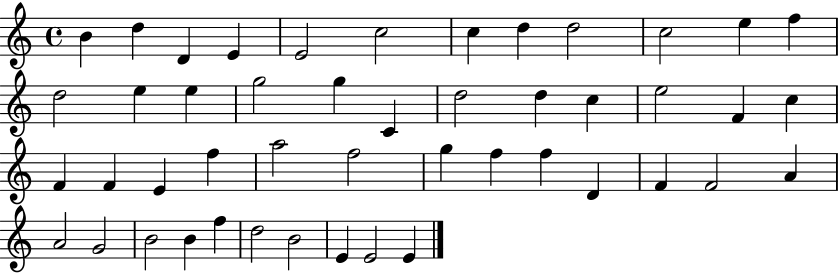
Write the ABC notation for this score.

X:1
T:
M:C
L:1/8
K:C
B2 d2 D2 E2 | E4 c4 | c2 d2 d4 | c4 e2 f2 |
d4 e2 e2 | g4 g2 C2 | d4 d2 c2 | e4 F2 c2 |
F2 F2 E2 f2 | a4 f4 | g2 f2 f2 D2 | F2 F4 A2 |
A4 G4 | B4 B2 f2 | d4 B4 | E2 E4 E2 |]